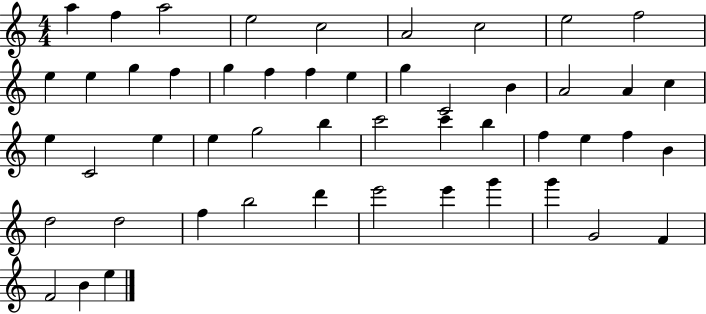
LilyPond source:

{
  \clef treble
  \numericTimeSignature
  \time 4/4
  \key c \major
  a''4 f''4 a''2 | e''2 c''2 | a'2 c''2 | e''2 f''2 | \break e''4 e''4 g''4 f''4 | g''4 f''4 f''4 e''4 | g''4 c'2 b'4 | a'2 a'4 c''4 | \break e''4 c'2 e''4 | e''4 g''2 b''4 | c'''2 c'''4 b''4 | f''4 e''4 f''4 b'4 | \break d''2 d''2 | f''4 b''2 d'''4 | e'''2 e'''4 g'''4 | g'''4 g'2 f'4 | \break f'2 b'4 e''4 | \bar "|."
}